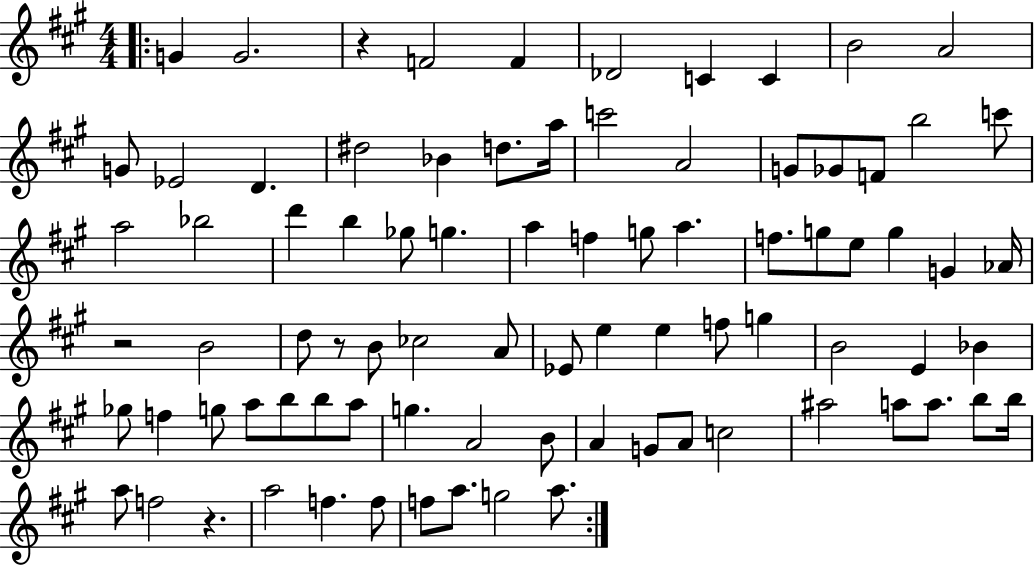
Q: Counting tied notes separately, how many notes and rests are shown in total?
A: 84